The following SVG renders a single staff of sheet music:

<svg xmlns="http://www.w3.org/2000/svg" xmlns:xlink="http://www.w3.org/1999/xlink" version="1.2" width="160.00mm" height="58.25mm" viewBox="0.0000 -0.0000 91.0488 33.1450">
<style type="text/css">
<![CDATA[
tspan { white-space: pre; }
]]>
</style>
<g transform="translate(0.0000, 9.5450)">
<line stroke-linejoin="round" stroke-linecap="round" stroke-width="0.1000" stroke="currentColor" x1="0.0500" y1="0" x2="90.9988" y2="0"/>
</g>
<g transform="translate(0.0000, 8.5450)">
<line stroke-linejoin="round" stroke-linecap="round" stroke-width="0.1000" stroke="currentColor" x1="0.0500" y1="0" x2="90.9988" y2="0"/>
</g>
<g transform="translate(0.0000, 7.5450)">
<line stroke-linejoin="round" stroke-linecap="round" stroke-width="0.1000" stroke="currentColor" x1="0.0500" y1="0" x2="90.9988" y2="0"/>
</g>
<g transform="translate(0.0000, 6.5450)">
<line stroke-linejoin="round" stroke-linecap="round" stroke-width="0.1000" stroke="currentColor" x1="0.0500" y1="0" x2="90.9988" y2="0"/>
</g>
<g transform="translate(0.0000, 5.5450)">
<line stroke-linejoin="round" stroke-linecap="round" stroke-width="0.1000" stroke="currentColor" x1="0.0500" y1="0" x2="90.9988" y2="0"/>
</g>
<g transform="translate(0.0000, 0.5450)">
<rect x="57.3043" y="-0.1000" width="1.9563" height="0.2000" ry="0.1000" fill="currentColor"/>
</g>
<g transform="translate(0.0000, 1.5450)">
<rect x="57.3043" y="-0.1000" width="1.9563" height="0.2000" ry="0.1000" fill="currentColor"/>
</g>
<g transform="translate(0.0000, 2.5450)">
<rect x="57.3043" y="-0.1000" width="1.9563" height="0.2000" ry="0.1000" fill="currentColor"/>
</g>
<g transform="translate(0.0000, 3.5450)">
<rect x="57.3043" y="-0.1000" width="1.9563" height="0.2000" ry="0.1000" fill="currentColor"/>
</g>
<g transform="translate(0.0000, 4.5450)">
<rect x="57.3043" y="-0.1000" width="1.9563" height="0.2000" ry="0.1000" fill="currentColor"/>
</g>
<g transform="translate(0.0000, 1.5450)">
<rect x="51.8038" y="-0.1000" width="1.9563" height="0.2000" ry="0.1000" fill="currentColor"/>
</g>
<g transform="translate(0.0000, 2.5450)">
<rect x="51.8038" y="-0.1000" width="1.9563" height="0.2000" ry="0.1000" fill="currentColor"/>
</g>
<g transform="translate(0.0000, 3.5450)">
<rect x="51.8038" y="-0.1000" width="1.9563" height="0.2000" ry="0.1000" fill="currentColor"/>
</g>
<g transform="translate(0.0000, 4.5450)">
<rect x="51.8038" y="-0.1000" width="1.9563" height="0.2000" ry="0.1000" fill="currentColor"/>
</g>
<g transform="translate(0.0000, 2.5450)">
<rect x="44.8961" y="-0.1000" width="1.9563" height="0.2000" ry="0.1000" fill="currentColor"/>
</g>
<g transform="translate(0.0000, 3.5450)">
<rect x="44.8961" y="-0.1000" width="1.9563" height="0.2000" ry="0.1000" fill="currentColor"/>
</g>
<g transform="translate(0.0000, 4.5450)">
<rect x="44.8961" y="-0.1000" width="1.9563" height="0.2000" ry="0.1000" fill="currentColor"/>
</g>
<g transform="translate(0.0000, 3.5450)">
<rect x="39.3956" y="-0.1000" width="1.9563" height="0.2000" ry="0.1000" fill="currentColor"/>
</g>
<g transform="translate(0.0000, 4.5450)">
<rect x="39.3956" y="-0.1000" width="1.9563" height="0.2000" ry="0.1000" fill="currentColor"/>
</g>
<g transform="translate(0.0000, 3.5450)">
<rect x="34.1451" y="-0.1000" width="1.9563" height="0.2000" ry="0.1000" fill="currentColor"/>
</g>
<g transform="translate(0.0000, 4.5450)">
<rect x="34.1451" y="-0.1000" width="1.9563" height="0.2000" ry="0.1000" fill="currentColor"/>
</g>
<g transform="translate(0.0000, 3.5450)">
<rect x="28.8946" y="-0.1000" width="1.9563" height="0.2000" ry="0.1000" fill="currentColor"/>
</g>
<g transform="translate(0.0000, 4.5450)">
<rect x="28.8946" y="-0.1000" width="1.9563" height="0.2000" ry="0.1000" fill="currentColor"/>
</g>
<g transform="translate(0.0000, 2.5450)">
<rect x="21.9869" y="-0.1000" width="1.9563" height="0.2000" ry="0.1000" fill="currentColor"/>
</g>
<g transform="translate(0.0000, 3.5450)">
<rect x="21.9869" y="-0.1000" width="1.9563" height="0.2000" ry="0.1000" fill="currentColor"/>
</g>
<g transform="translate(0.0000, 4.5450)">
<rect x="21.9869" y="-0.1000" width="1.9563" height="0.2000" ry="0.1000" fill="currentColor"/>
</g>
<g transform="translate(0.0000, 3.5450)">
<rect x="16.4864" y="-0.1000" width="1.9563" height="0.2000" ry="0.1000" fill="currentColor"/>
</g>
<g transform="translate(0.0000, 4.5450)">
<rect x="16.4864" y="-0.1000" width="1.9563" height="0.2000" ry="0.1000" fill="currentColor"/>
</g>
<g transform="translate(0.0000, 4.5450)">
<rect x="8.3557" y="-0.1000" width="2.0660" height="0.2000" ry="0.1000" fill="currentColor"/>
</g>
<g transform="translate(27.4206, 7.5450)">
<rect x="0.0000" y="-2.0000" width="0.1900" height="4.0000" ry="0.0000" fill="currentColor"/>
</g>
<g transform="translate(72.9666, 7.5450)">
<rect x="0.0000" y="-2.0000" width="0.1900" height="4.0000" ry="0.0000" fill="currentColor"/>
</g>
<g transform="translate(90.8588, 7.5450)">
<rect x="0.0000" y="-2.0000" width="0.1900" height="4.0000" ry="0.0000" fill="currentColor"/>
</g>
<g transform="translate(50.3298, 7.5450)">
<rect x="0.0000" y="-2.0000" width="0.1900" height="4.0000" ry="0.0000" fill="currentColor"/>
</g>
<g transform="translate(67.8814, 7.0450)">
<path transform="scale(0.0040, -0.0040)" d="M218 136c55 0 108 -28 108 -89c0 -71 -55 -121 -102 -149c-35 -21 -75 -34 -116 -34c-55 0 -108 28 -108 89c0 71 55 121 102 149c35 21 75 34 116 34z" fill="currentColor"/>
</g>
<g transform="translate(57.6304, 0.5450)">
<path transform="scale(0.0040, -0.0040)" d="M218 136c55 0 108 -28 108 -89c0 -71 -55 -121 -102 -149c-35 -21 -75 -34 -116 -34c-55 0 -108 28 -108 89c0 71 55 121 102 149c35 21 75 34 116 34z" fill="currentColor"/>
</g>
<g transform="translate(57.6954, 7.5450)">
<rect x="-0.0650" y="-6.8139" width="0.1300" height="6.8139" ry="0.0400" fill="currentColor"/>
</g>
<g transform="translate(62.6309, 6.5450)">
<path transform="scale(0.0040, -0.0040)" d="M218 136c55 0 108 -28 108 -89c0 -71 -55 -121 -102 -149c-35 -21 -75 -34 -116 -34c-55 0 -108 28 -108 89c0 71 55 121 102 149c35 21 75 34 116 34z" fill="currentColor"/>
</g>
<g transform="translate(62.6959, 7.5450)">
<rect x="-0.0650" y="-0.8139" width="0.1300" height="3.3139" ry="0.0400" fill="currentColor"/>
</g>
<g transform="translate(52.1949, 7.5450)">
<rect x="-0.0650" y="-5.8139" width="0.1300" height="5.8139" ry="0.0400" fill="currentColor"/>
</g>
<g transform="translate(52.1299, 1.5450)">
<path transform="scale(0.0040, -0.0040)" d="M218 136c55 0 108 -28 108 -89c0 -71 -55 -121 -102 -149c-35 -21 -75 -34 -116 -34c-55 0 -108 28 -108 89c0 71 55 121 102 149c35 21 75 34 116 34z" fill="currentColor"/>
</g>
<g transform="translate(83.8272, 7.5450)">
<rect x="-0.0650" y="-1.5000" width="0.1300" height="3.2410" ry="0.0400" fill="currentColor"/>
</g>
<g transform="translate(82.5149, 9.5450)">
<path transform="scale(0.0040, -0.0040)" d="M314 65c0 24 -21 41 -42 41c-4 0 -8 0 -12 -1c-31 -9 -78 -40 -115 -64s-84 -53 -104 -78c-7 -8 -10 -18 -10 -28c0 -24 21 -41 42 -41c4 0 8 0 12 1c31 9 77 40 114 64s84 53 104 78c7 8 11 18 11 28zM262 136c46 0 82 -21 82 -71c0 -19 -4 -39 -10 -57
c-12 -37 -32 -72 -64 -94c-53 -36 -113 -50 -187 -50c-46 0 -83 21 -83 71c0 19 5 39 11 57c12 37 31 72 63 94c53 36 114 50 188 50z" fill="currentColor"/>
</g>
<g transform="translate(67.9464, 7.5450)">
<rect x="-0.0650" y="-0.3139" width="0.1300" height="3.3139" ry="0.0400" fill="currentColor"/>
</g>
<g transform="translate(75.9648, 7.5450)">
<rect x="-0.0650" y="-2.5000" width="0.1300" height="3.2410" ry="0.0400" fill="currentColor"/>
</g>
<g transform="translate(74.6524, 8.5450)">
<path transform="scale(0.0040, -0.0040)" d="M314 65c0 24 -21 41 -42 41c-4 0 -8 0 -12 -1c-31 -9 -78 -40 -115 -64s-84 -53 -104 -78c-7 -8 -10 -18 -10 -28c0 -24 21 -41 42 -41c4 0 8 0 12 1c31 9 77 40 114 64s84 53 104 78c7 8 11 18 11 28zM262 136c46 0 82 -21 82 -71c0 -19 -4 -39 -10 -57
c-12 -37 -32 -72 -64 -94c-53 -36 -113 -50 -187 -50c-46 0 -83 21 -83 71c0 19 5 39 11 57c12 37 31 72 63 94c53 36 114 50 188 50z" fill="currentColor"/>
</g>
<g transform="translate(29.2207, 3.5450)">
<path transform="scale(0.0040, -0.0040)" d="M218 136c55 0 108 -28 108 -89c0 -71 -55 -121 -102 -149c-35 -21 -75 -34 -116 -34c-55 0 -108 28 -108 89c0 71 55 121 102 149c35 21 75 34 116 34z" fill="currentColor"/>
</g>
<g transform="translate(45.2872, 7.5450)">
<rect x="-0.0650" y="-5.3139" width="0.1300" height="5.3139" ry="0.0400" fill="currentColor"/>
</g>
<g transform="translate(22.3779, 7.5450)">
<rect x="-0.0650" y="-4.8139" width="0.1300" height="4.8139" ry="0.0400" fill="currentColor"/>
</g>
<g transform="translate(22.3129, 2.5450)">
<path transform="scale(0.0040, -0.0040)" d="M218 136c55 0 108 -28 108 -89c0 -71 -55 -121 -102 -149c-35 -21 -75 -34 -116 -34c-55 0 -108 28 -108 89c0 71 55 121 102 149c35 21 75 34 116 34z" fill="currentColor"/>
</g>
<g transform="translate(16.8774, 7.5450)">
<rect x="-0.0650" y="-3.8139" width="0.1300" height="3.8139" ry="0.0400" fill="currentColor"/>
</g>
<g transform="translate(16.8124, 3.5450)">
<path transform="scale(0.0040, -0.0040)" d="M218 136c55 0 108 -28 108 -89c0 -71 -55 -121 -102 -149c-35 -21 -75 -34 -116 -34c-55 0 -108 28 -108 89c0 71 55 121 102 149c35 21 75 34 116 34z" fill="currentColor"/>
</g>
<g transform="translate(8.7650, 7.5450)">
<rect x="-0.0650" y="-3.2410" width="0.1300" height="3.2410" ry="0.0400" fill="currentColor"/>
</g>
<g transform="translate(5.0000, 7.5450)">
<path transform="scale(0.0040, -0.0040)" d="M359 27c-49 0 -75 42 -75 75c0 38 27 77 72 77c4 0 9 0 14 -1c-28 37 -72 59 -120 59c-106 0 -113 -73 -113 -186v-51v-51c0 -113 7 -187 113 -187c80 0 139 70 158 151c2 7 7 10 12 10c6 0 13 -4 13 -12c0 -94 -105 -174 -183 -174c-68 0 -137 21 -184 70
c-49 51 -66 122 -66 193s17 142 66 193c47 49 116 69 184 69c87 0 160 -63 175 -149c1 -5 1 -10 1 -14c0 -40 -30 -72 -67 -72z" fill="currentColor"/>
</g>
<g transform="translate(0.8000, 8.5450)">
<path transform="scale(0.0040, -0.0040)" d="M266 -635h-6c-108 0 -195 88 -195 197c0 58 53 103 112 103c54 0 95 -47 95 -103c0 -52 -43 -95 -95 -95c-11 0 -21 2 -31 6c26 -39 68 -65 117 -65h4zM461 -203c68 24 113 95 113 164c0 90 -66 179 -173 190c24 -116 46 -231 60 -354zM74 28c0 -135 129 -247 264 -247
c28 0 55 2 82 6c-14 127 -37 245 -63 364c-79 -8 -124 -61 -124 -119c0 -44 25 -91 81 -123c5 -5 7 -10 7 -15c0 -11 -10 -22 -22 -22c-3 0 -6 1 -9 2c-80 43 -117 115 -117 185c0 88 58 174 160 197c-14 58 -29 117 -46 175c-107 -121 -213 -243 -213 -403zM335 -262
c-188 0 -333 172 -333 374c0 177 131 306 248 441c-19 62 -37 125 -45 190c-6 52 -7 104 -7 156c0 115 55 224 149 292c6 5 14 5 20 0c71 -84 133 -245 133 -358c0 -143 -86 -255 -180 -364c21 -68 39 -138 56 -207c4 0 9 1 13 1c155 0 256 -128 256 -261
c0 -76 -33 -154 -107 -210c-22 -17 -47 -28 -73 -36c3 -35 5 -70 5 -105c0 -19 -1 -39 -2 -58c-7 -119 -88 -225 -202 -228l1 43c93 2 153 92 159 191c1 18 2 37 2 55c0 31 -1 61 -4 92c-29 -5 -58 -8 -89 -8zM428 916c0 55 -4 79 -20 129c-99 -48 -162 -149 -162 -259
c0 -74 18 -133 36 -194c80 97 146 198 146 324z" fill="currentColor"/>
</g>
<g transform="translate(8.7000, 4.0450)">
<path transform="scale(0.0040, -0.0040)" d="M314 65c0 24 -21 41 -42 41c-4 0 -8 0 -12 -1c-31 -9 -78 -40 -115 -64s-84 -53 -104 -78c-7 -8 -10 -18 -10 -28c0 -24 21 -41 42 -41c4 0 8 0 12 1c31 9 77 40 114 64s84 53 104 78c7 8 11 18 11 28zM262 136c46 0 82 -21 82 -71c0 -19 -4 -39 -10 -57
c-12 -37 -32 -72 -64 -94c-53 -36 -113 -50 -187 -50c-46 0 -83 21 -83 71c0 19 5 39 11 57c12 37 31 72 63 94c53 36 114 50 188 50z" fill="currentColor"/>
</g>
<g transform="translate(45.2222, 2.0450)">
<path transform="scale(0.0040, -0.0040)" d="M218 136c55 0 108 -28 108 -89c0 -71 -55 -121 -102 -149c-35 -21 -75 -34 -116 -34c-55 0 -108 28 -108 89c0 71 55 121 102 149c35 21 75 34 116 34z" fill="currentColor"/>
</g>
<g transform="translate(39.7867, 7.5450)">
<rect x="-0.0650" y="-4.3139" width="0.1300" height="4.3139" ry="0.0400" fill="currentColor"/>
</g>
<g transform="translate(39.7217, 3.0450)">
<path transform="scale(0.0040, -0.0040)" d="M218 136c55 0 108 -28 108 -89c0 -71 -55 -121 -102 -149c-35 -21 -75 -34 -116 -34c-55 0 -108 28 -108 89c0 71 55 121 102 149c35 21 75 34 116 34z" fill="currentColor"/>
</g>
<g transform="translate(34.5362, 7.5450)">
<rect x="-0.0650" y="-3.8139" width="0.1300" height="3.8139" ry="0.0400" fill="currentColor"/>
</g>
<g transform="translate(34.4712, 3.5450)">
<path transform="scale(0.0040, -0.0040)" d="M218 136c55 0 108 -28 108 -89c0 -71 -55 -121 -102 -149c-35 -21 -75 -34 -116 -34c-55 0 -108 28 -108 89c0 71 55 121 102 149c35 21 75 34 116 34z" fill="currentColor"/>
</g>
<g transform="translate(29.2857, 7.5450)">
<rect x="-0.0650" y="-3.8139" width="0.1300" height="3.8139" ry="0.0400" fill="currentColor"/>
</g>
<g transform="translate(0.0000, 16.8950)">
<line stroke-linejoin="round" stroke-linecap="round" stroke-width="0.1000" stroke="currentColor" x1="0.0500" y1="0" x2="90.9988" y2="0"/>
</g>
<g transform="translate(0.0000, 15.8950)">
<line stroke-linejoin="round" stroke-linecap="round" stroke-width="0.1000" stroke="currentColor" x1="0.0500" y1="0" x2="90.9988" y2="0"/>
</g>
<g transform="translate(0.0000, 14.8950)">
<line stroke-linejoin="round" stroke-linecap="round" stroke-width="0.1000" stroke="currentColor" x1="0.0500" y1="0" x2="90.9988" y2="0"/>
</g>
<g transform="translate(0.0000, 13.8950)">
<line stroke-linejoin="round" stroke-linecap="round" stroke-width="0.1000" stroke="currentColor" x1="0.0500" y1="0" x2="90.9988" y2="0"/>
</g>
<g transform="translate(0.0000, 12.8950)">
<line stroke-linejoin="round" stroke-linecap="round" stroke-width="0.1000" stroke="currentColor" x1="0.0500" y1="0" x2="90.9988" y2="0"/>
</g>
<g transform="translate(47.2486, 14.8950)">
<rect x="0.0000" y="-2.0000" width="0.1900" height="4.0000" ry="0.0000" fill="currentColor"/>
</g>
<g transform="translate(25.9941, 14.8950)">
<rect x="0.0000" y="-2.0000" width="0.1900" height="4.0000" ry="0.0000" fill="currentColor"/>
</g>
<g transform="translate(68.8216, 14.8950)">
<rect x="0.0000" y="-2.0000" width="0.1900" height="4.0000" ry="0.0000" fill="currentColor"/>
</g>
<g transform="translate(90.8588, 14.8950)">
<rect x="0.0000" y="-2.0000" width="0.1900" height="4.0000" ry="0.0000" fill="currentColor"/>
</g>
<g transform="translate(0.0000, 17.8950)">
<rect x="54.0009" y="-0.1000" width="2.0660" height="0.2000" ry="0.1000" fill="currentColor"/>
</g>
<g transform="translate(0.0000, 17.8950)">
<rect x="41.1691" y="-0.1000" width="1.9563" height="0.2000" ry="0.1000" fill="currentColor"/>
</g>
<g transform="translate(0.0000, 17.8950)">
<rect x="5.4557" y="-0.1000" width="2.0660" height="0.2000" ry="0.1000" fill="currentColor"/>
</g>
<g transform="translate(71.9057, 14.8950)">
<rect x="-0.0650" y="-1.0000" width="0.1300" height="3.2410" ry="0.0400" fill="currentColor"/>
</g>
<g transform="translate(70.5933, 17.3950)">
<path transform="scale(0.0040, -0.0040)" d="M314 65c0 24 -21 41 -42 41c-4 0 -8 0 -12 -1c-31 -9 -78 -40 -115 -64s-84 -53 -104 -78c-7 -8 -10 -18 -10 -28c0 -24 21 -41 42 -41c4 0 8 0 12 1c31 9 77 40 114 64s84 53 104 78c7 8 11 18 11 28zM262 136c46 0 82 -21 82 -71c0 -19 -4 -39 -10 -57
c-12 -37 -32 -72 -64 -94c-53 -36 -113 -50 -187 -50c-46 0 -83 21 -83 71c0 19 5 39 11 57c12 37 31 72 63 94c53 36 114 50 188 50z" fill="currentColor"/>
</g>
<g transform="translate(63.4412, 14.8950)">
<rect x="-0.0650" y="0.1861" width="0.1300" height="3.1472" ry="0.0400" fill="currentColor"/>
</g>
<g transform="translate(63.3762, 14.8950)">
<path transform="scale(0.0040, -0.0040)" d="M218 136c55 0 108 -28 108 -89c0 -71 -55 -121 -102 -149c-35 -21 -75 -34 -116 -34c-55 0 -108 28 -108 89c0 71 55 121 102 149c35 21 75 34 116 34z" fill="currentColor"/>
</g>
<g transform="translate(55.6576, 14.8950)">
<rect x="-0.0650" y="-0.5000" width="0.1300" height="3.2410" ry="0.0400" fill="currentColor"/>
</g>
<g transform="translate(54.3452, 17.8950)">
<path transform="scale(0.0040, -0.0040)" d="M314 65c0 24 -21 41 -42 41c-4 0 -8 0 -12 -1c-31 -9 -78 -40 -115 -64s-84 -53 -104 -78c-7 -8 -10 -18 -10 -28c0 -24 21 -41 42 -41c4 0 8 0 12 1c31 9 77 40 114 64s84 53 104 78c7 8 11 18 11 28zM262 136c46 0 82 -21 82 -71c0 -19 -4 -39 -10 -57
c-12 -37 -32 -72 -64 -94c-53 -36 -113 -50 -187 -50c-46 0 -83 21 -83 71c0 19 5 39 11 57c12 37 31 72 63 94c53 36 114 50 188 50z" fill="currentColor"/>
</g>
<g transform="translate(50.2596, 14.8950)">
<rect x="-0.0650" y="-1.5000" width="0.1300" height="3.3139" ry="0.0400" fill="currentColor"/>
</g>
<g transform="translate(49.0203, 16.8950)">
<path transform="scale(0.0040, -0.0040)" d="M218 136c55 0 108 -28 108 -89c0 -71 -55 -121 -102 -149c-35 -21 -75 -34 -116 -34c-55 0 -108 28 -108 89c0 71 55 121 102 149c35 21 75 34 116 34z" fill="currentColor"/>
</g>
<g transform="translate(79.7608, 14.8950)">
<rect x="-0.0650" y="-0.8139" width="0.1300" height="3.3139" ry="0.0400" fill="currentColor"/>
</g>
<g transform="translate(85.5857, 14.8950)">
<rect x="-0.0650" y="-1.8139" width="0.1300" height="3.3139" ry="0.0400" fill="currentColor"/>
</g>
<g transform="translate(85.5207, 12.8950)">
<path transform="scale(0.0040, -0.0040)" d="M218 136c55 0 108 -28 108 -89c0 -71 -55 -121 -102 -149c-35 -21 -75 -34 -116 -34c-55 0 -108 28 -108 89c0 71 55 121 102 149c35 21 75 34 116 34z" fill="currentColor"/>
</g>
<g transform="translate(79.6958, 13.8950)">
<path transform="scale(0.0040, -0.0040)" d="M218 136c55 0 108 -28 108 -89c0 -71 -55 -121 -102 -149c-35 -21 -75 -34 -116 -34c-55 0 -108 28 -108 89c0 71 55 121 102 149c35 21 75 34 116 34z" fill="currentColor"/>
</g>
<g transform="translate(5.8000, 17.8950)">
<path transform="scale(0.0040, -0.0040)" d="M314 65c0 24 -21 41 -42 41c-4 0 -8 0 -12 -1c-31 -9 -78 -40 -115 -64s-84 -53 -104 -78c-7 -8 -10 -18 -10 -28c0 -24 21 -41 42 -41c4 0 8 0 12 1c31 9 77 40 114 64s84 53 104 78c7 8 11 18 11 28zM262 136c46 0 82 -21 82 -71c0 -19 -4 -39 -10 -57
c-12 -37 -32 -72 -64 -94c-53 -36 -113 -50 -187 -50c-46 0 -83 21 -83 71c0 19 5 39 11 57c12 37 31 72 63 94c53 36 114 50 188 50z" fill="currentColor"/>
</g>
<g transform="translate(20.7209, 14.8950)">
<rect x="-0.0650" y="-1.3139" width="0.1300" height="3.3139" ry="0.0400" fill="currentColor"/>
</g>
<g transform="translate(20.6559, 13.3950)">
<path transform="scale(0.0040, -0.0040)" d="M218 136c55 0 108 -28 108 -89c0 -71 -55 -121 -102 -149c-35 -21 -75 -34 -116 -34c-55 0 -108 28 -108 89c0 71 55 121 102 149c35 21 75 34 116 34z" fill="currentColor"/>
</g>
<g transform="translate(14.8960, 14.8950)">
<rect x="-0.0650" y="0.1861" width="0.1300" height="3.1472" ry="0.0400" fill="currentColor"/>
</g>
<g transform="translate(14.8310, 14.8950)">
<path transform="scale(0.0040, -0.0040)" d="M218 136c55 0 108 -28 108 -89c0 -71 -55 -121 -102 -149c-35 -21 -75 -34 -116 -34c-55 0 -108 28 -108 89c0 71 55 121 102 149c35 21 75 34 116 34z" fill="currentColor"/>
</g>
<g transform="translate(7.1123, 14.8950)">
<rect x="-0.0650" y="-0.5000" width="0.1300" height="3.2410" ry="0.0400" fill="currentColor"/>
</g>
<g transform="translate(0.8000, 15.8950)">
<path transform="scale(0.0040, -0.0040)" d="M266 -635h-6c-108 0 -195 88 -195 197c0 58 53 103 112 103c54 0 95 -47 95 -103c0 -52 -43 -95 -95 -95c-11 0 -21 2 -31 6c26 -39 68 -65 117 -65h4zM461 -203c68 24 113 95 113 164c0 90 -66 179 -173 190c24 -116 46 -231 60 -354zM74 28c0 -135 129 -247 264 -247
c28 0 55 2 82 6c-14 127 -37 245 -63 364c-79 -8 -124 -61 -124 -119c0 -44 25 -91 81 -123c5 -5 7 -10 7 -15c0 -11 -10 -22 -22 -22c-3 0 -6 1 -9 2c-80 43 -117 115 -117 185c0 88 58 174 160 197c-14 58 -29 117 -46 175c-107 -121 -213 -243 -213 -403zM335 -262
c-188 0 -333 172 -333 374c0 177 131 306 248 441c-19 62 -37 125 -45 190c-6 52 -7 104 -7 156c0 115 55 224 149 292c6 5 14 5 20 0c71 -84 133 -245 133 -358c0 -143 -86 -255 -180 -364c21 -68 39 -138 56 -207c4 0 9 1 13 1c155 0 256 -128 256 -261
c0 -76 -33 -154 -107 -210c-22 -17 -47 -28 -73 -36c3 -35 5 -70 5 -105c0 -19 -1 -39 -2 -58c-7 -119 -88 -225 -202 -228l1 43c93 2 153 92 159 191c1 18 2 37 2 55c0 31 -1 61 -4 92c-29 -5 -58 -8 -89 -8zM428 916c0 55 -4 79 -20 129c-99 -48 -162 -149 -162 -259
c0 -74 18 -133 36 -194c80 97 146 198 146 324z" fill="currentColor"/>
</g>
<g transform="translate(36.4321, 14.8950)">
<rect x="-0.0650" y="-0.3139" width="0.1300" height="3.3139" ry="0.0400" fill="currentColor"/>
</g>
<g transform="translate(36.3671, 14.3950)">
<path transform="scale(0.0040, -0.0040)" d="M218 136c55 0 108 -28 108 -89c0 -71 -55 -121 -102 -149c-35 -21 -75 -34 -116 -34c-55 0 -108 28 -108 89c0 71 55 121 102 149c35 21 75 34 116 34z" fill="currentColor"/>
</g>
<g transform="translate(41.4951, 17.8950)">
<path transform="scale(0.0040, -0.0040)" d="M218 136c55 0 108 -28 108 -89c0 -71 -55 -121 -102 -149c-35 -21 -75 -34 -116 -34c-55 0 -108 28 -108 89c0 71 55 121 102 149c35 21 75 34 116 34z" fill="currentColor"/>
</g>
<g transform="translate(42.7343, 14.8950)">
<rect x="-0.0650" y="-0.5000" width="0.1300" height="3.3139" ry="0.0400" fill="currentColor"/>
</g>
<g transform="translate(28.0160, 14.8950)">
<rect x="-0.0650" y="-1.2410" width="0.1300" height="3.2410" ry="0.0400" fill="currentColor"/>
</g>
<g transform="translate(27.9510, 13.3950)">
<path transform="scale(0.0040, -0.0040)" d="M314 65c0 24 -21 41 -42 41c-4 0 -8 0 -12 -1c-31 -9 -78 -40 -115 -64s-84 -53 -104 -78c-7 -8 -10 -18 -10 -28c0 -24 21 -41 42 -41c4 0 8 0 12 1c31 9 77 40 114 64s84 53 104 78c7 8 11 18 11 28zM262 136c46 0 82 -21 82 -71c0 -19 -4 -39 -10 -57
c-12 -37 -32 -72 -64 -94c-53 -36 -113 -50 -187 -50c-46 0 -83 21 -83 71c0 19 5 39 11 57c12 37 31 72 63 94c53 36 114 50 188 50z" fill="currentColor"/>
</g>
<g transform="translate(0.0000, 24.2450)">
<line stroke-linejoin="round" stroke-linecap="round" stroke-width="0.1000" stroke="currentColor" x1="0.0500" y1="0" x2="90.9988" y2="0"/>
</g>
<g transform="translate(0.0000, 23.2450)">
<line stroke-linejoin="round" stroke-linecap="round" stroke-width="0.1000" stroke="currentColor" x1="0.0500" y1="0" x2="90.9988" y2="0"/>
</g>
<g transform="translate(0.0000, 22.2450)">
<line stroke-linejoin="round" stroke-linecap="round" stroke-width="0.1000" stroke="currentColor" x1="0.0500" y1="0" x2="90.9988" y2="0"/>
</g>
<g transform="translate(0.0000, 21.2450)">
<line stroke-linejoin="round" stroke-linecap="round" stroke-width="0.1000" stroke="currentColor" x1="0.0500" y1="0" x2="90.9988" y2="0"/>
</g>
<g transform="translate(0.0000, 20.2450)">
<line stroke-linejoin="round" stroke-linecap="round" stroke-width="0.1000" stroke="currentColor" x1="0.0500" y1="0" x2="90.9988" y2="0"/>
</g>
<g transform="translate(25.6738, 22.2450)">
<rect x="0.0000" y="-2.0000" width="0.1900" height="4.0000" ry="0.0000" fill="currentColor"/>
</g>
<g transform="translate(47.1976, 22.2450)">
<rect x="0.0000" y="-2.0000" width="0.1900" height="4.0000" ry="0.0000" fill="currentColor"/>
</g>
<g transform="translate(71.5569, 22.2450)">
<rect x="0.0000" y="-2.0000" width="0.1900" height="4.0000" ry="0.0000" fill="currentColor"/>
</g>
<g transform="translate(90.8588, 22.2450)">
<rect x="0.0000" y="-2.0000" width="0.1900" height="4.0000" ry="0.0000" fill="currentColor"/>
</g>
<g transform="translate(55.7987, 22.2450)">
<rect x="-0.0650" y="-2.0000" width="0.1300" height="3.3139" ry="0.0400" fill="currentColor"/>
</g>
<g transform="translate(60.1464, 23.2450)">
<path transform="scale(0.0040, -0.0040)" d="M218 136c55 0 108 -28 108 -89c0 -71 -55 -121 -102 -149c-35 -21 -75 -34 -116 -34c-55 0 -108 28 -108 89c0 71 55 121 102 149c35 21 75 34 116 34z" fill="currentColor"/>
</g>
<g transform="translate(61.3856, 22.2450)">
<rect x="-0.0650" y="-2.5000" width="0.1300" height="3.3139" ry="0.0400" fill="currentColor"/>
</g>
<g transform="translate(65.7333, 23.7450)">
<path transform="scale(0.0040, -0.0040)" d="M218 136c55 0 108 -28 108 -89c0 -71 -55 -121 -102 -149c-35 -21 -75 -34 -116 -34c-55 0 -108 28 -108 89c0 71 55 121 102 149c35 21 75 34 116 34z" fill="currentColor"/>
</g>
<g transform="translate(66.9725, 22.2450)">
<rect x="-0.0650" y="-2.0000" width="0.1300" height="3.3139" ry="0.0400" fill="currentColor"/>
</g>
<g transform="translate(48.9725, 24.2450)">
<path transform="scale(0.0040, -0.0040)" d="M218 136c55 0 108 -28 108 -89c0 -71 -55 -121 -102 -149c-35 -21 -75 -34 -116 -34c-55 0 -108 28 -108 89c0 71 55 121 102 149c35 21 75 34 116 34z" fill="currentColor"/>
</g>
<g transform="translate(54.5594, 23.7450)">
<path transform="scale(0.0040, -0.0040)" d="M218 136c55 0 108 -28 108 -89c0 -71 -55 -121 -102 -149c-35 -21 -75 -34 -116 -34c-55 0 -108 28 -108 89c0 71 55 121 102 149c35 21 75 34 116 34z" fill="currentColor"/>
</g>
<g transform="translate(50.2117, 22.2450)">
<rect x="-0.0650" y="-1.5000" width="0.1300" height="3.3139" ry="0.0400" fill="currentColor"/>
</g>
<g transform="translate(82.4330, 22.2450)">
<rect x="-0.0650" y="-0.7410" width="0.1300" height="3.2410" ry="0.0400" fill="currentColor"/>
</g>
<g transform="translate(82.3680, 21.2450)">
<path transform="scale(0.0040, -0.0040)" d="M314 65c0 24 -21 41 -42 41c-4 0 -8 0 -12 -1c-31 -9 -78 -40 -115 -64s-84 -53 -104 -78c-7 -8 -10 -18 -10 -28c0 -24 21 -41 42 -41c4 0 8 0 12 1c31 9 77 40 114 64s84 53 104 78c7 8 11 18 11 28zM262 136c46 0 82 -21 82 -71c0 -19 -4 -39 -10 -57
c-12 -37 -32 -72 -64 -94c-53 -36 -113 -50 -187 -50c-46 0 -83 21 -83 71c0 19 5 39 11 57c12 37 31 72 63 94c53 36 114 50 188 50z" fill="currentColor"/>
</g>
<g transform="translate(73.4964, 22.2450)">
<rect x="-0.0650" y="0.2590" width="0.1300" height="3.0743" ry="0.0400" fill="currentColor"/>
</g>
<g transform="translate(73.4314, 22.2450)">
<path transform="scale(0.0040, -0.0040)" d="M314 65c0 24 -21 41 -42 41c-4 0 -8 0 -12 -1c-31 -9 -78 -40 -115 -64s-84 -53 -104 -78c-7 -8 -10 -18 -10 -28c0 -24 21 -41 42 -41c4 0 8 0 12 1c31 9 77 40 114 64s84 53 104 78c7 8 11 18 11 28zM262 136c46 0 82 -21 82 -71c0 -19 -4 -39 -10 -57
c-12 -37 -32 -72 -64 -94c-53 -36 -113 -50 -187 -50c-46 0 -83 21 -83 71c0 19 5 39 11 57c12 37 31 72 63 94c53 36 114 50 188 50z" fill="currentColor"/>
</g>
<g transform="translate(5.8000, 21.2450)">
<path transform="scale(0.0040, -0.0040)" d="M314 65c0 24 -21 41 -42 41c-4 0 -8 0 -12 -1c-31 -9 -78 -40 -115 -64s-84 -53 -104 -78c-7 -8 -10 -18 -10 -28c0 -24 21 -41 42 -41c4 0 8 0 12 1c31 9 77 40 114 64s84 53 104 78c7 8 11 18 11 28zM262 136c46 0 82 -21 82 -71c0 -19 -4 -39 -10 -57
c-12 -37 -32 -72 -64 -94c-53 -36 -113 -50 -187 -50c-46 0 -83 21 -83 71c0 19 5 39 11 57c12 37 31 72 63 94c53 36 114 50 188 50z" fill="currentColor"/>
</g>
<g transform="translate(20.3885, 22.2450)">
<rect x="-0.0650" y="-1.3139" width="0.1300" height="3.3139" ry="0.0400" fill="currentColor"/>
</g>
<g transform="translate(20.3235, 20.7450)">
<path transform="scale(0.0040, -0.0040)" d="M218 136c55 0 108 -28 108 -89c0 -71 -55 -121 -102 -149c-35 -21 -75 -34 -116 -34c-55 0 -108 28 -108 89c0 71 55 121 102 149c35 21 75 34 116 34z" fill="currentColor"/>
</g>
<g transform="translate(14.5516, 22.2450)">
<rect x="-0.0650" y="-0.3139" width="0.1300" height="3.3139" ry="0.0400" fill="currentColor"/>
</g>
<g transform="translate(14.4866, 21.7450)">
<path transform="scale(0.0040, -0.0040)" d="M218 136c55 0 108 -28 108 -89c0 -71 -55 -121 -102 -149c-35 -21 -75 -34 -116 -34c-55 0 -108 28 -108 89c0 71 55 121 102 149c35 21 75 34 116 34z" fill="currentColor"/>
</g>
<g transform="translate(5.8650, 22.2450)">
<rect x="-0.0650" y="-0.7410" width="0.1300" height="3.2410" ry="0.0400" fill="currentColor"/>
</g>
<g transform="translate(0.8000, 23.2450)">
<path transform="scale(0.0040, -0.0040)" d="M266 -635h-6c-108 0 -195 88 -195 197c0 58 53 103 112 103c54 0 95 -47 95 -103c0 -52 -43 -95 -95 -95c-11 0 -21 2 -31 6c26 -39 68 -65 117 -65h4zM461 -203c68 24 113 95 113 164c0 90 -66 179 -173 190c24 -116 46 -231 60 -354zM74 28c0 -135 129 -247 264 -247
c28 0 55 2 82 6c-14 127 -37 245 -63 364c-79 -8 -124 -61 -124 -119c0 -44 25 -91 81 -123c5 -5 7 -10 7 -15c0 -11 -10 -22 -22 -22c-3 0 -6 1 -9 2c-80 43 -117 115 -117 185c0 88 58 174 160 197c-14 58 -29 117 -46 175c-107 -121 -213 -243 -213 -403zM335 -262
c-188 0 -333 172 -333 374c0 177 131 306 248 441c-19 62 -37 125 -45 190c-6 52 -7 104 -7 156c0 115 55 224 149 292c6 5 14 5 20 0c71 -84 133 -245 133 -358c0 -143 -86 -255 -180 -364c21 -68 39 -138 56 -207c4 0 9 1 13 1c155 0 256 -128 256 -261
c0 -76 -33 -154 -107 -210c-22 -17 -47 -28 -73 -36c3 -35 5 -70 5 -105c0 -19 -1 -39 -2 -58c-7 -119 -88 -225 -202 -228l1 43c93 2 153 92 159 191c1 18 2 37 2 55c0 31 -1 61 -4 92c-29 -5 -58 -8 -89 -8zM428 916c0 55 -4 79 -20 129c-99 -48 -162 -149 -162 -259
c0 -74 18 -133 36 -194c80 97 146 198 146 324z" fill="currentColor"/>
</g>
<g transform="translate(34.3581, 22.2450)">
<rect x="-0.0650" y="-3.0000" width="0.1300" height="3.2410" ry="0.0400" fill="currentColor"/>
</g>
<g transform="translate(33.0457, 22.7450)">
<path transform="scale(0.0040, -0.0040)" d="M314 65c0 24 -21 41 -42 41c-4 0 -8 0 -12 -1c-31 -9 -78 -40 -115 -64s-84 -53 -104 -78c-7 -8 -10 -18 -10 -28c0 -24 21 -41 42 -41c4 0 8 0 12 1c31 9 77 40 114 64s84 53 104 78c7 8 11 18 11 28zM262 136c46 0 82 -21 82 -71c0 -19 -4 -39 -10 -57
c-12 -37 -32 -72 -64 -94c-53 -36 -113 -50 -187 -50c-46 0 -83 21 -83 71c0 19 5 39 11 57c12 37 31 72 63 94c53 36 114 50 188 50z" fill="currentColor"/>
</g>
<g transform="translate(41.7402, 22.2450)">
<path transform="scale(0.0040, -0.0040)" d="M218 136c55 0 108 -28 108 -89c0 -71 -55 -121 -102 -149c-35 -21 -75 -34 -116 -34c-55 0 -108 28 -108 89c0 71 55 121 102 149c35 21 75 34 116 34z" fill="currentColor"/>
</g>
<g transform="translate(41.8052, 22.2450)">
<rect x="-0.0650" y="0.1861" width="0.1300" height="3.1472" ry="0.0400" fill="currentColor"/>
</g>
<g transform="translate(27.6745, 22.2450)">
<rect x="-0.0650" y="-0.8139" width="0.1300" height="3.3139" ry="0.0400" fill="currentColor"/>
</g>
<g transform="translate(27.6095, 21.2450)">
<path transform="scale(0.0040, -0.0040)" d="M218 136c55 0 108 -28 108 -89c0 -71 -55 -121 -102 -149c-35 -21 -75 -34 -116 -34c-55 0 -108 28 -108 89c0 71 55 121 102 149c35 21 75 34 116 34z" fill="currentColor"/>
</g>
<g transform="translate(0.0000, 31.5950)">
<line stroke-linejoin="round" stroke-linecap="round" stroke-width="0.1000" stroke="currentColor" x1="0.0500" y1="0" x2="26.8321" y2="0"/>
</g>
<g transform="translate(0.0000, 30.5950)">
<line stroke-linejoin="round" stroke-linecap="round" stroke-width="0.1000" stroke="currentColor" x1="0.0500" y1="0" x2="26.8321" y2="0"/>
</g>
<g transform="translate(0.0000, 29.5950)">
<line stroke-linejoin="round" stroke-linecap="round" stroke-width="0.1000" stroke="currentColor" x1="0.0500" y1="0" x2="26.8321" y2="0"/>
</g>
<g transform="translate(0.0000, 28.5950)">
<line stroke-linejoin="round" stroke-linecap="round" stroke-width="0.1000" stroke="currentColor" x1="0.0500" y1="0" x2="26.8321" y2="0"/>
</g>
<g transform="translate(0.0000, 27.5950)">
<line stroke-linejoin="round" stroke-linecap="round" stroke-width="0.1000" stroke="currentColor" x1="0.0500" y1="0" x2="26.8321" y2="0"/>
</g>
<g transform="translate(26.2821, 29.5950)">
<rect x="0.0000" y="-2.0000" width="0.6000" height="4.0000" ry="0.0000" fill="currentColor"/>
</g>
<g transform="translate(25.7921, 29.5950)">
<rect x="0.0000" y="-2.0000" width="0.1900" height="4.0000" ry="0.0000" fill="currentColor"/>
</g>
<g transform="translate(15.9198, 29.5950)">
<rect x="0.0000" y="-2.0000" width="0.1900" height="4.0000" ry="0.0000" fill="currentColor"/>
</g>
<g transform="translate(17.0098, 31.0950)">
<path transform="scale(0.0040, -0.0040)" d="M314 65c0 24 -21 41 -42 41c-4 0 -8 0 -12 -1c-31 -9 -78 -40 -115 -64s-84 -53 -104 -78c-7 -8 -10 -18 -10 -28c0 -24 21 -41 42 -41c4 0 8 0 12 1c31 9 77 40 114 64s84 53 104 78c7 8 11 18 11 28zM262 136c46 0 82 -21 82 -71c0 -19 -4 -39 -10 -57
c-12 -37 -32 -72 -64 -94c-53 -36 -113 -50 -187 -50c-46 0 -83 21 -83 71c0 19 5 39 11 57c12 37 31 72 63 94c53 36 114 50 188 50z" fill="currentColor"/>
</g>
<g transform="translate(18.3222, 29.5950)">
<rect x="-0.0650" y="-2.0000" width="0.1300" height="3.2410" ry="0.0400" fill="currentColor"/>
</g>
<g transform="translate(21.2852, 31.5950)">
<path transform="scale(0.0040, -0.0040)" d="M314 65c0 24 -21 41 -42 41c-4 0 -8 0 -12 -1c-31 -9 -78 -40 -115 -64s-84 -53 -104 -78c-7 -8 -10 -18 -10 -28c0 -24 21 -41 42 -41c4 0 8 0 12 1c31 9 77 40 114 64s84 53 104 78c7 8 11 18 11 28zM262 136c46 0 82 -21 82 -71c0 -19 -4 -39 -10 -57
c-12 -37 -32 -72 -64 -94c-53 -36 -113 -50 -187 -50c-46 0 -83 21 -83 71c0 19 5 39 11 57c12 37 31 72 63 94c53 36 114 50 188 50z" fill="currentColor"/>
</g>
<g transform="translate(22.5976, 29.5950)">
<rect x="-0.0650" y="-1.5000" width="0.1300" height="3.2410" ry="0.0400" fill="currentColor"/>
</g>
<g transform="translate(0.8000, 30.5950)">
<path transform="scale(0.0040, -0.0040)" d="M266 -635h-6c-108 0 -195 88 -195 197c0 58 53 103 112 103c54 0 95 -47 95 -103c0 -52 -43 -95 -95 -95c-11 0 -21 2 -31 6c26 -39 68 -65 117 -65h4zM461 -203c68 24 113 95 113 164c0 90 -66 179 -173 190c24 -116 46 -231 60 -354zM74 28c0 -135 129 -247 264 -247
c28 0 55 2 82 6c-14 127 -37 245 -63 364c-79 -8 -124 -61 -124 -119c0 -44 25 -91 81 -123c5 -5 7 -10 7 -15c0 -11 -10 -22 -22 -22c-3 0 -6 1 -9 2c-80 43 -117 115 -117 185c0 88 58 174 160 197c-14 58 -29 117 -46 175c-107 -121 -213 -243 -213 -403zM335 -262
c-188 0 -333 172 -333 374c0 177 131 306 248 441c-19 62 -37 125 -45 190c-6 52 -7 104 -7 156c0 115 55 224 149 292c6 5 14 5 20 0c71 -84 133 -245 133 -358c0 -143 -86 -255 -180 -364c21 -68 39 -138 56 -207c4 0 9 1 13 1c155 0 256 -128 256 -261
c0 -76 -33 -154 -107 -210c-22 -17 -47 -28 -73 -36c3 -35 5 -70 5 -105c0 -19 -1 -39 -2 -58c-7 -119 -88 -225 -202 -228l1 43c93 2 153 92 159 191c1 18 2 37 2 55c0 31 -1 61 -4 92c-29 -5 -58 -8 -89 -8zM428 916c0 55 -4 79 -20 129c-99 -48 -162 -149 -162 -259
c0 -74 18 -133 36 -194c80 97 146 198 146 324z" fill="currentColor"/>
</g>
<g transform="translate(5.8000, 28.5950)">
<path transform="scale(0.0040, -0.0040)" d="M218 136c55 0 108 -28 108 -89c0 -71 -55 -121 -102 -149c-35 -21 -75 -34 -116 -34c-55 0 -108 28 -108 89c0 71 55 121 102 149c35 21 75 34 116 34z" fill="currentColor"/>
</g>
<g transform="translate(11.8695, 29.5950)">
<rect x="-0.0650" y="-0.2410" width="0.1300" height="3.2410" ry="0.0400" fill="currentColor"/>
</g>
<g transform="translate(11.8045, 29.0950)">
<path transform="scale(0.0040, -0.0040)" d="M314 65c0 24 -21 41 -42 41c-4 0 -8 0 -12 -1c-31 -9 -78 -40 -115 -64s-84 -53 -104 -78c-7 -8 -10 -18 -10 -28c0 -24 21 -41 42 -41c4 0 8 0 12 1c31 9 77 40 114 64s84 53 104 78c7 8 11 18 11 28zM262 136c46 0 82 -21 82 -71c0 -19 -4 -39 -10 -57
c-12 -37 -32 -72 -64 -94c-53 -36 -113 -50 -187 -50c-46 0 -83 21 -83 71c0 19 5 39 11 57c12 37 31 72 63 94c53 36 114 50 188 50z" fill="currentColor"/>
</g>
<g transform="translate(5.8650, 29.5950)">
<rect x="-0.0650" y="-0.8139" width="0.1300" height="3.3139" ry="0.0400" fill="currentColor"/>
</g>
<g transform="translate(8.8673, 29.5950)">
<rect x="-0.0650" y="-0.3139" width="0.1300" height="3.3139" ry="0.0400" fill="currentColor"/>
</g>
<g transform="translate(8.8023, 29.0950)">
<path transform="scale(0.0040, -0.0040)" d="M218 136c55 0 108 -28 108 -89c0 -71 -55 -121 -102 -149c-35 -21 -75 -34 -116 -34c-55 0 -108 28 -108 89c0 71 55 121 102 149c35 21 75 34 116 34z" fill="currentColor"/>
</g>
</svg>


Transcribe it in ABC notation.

X:1
T:
M:C
L:1/8
K:C
b4 c'2 e'2 | c'2 c'2 d'2 f'2 | g'2 b'2 d2 c2 | G4 E4 |
C4 B2 e2 | e4 c2 C2 | E2 C4 B2 | D4 d2 f2 |
d4 c2 e2 | d2 A4 B2 | E2 F2 G2 F2 | B4 d4 |
d2 c2 c4 | F4 E4 |]